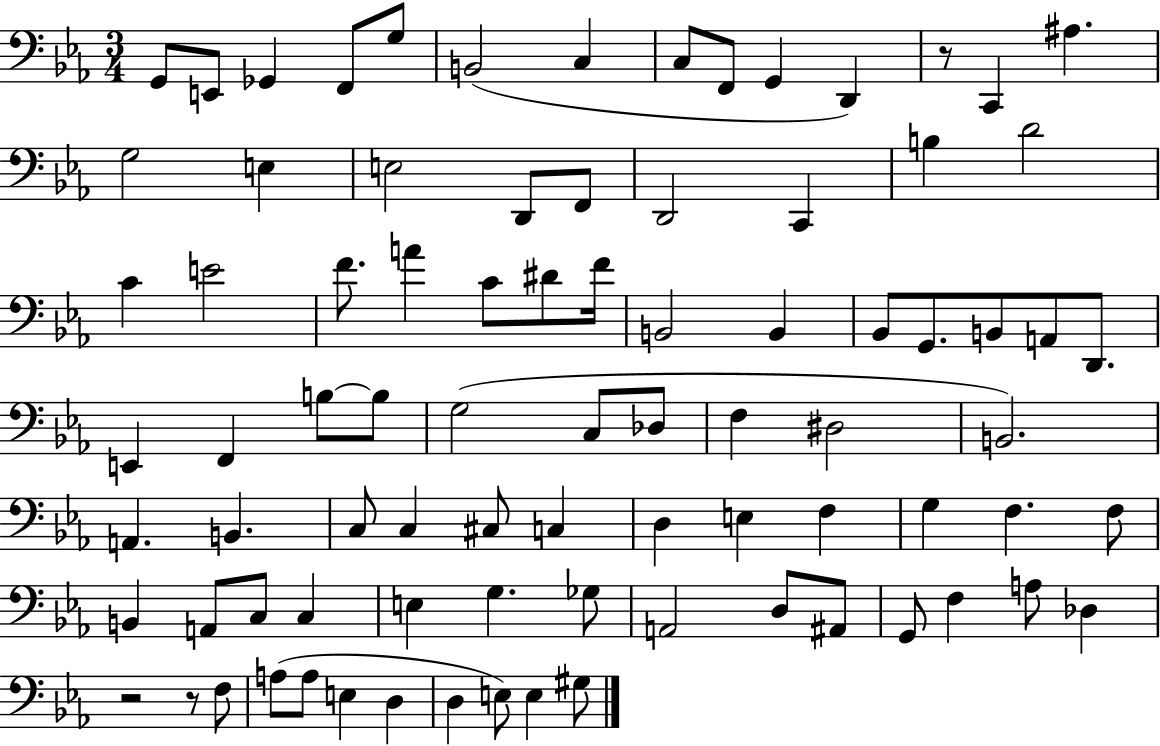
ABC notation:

X:1
T:
M:3/4
L:1/8
K:Eb clef=bass
G,, =E,, _G,,2 F,, =G, | (=B,,4 C,2 | C, F,, G,,2 D,,2) | z C,,2 ^A,3 |
G,4 =E,2 | =E,4 D,, F,, | D,,4 C,,2 | =B,2 D4 |
C2 =E4 | F3/2 =A2 C ^D F/2 | =B,,4 =B,,2 | B,, G,,3/2 =B,, =A,, D,,3/2 |
=E,,2 F,,2 =B,- =B, | (G,4 C, _D, | F,2 ^D,4 | =B,,6) |
=A,,3 =B,,3 | C, C,2 ^C, =C,2 | D,2 =E,2 F,2 | G,2 F,3 F, |
=B,,2 =A,, C, C,2 | =E,2 G,3 _G, | =A,,4 D, ^A,, | G,, F,2 =A, _D,2 |
z4 z F, | (=A, =A, =E,2 D,2 | D,2 =E,) =E,2 ^G, |]